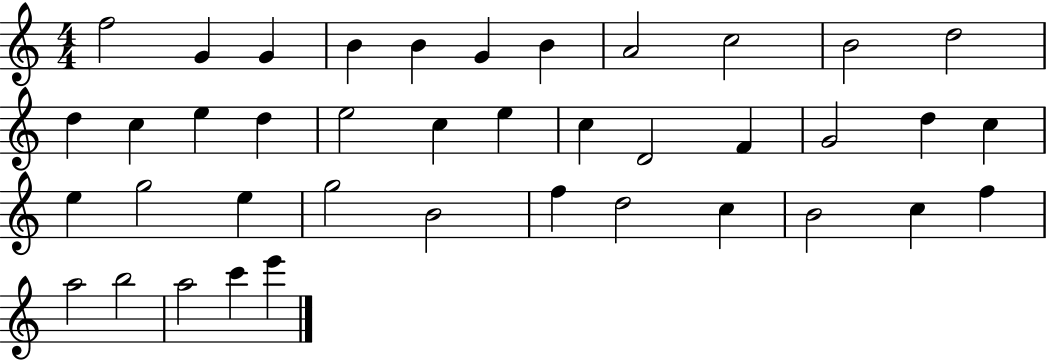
{
  \clef treble
  \numericTimeSignature
  \time 4/4
  \key c \major
  f''2 g'4 g'4 | b'4 b'4 g'4 b'4 | a'2 c''2 | b'2 d''2 | \break d''4 c''4 e''4 d''4 | e''2 c''4 e''4 | c''4 d'2 f'4 | g'2 d''4 c''4 | \break e''4 g''2 e''4 | g''2 b'2 | f''4 d''2 c''4 | b'2 c''4 f''4 | \break a''2 b''2 | a''2 c'''4 e'''4 | \bar "|."
}